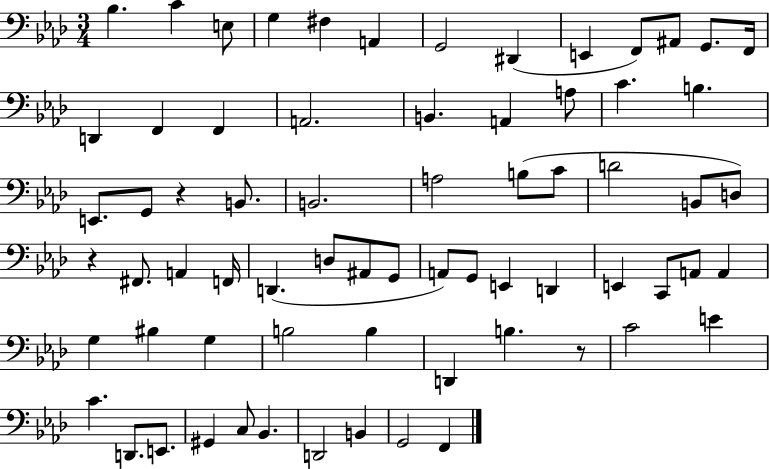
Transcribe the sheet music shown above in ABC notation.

X:1
T:
M:3/4
L:1/8
K:Ab clef=bass
B,3 C2 =E, | G,2 ^F,2 =A,,2 | G,,4 (^D,,2 | =E,,2 F,,) ^A,, G,,3/2 F,,/2 |
=D,,2 F,,2 F,,2 | =A,,6 | =B,,3 =A,,2 =A, | C3 =B,3 |
=E,,3/2 G,, z2 =B,,3/2 | =B,,6 | =A,4 (=B, C | =D4 =B,, =D,) |
z2 ^F,,3/2 =A,,2 =F,,/2 | (=D,,3 =D, ^A,, G,, | =A,,) G,, =E,,2 =D,,2 | =E,,2 C,, =A,, =A,,2 |
G,2 ^B,2 G,2 | =B,4 =B,2 | =D,,2 =B,3 z | C4 =E2 |
C3 =D,,3/2 =E,,3/2 | ^G,,2 C, B,,3 | =D,,4 =B,,2 | G,,4 F,,2 |]